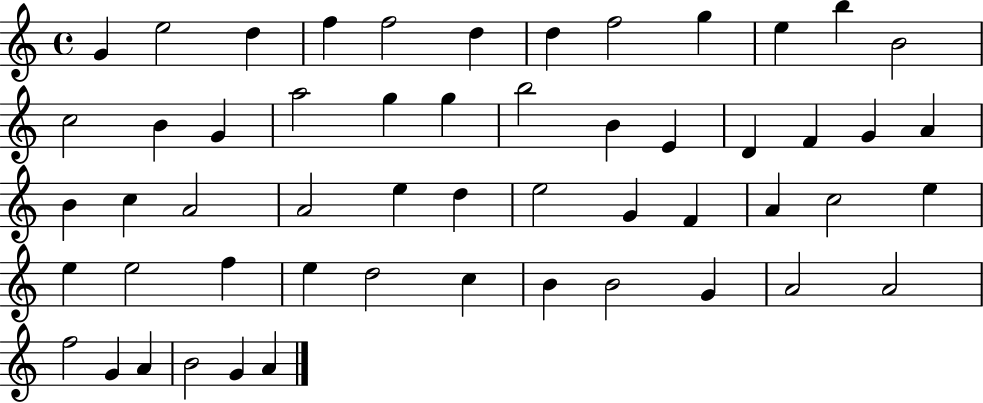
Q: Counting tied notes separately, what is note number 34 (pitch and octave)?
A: F4